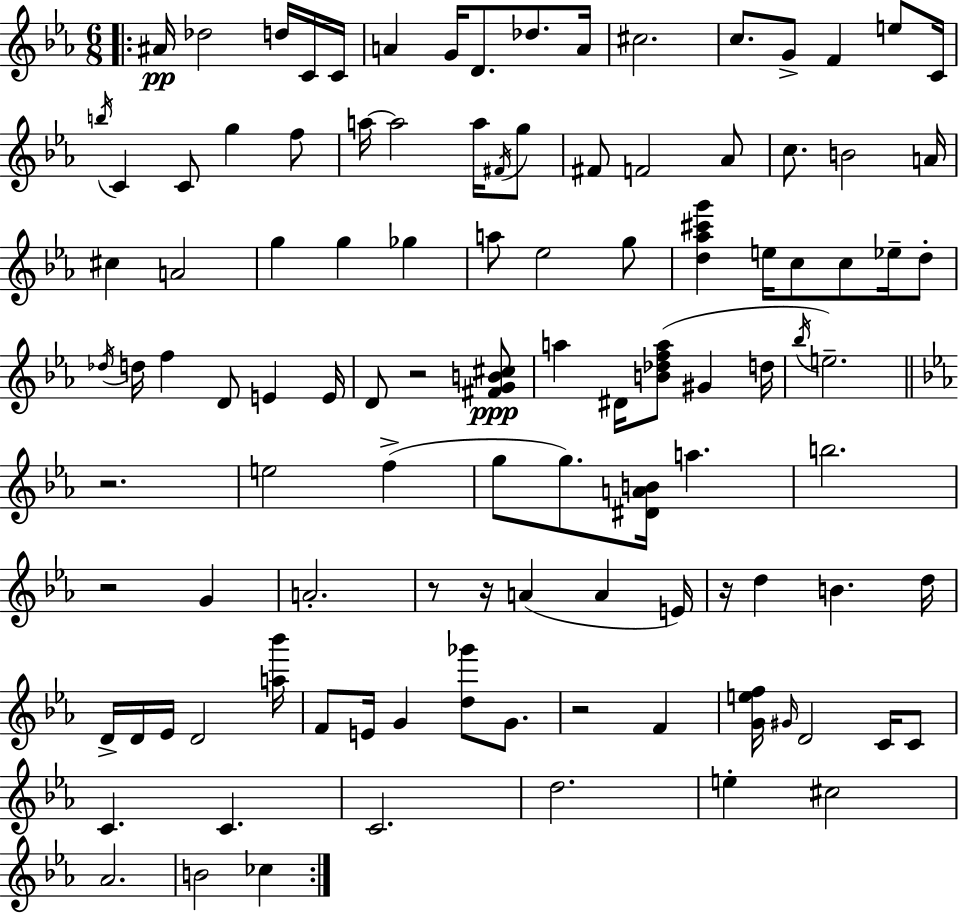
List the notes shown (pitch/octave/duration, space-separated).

A#4/s Db5/h D5/s C4/s C4/s A4/q G4/s D4/e. Db5/e. A4/s C#5/h. C5/e. G4/e F4/q E5/e C4/s {B5/s} C4/q C4/e G5/q F5/e A5/s A5/h A5/s {F#4/s} G5/e F#4/e F4/h Ab4/e C5/e. B4/h A4/s C#5/q A4/h G5/q G5/q Gb5/q A5/e Eb5/h G5/e [D5,Ab5,C#6,G6]/q E5/s C5/e C5/e Eb5/s D5/e {Db5/s} D5/s F5/q D4/e E4/q E4/s D4/e R/h [F#4,G4,B4,C#5]/e A5/q D#4/s [B4,Db5,F5,A5]/e G#4/q D5/s {Bb5/s} E5/h. R/h. E5/h F5/q G5/e G5/e. [D#4,A4,B4]/s A5/q. B5/h. R/h G4/q A4/h. R/e R/s A4/q A4/q E4/s R/s D5/q B4/q. D5/s D4/s D4/s Eb4/s D4/h [A5,Bb6]/s F4/e E4/s G4/q [D5,Gb6]/e G4/e. R/h F4/q [G4,E5,F5]/s {G#4/s} D4/h C4/s C4/e C4/q. C4/q. C4/h. D5/h. E5/q C#5/h Ab4/h. B4/h Cb5/q